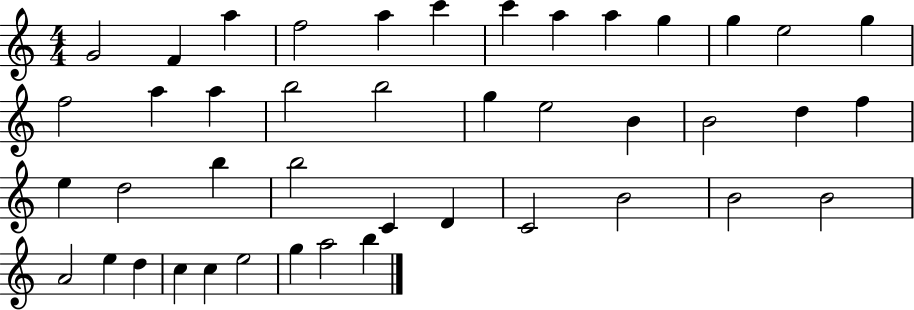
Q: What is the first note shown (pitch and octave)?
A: G4